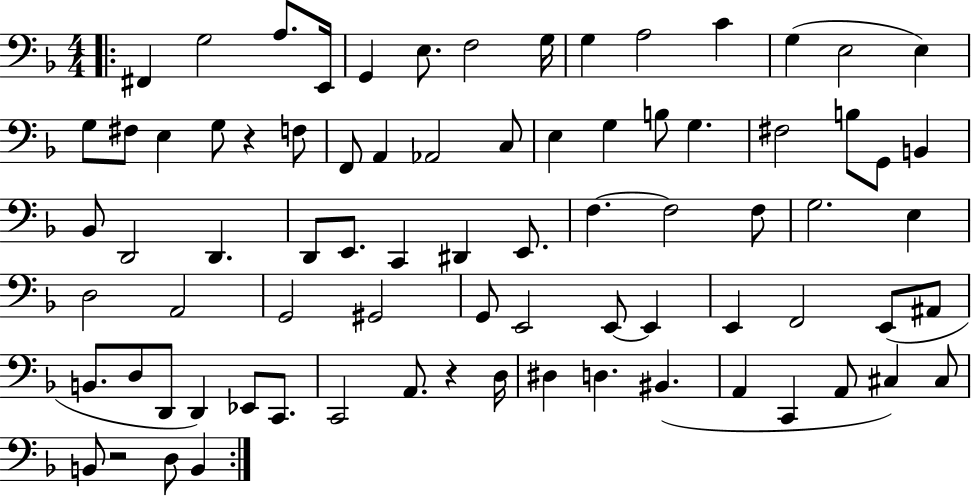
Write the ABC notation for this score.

X:1
T:
M:4/4
L:1/8
K:F clef=bass
|: ^F,,2 G,4 A,3/2 E,,/2 | G,,2 E,3/2 F,4 G,/2 | G,2 A,4 C2 | (G,2 E,4 E,2) |
G, ^F, E,2 G, z2 =F, | F,, A,,2 _A,,4 C, | E,2 G,2 =B, G,3 | ^F,4 =B, G,, =B,,2 |
B,, D,,4 D,,3 | D,, E,,3/2 C,,2 ^D,,2 E,,3/2 | F,3- F,4 F, | G,6 E,2 |
D,4 A,,4 | G,,4 ^G,,4 | G,, E,,4 E,,- E,,2 | E,,2 F,,4 (E,, ^A,, |
=B,,3/2 D, D,, D,,2) _E,, C,,3/2 | C,,4 A,,3/2 z2 D,/2 | ^D,2 =D,3 (^B,,3 | A,,2 C,,2 A,, ^C,2) ^C, |
=B,, z4 D, =B,,2 :|